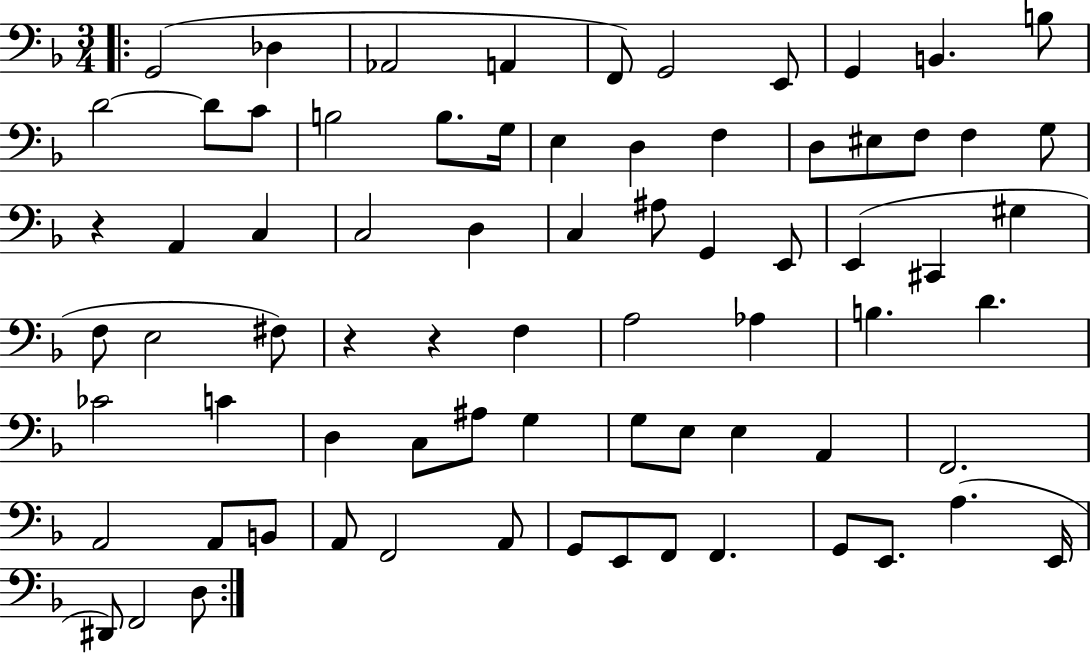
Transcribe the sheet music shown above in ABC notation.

X:1
T:
M:3/4
L:1/8
K:F clef=bass
|: (G,,4 _D,2 | _A,,4 =A,,2 | F,,) G,,4 E,, | G,,2 =B,,3 =B, |
D4- D C | =B,4 =B,3/2 G,/2 | E,2 D,2 F,2 | D, ^E, F, F,2 G, |
z2 A,,2 C,2 | C,4 D,2 | C,2 ^A, G,,2 E,, | (E,,2 ^C,,2 ^G,2 |
F, E,4 ^F,) | z2 z2 F,2 | A,4 _A,2 | =B,3 D3 |
_C4 =C2 | D,2 C, ^A, G,2 | G, E, E,2 A,,2 | F,,6 |
A,,4 A,, =B,, | A,, F,,4 A,, | G,, E,, F,, F,,3 | G,, E,,3/2 (A,3 E,,/2 |
^D,,) F,,4 =D, :|